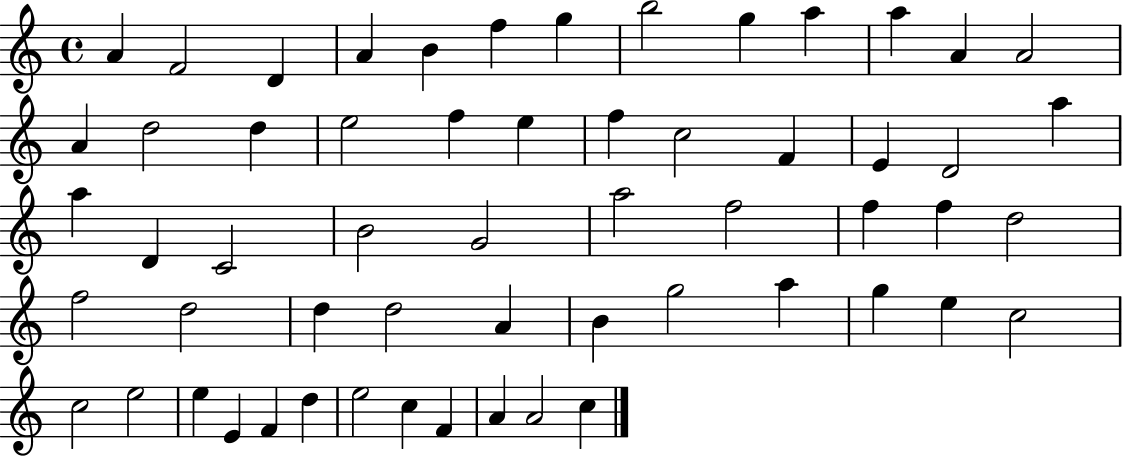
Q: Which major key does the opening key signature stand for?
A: C major